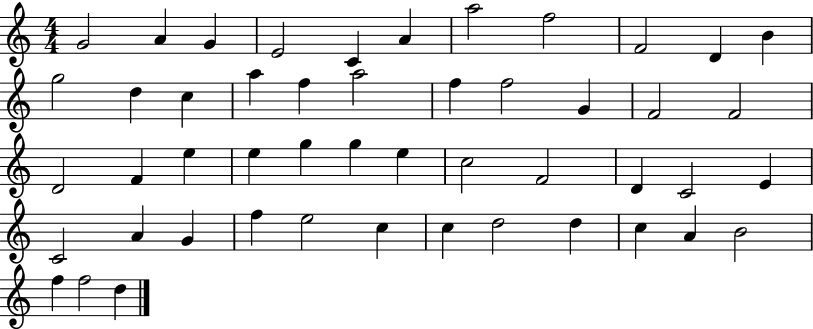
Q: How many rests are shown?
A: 0